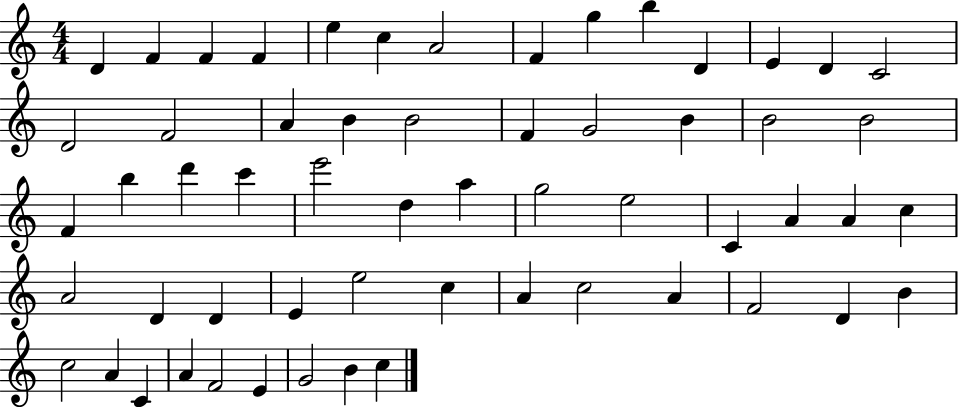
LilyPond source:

{
  \clef treble
  \numericTimeSignature
  \time 4/4
  \key c \major
  d'4 f'4 f'4 f'4 | e''4 c''4 a'2 | f'4 g''4 b''4 d'4 | e'4 d'4 c'2 | \break d'2 f'2 | a'4 b'4 b'2 | f'4 g'2 b'4 | b'2 b'2 | \break f'4 b''4 d'''4 c'''4 | e'''2 d''4 a''4 | g''2 e''2 | c'4 a'4 a'4 c''4 | \break a'2 d'4 d'4 | e'4 e''2 c''4 | a'4 c''2 a'4 | f'2 d'4 b'4 | \break c''2 a'4 c'4 | a'4 f'2 e'4 | g'2 b'4 c''4 | \bar "|."
}